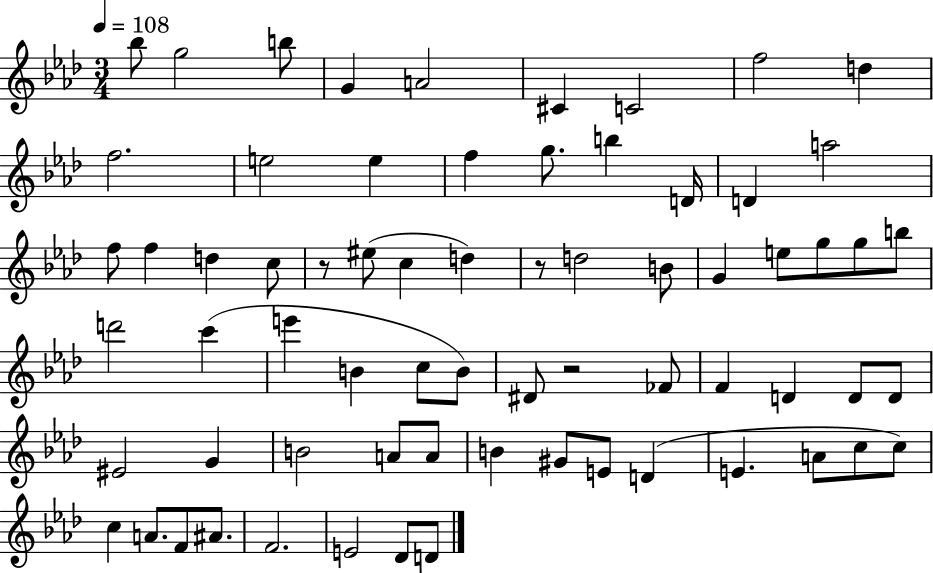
X:1
T:
M:3/4
L:1/8
Q:1/4=108
K:Ab
b g4 =b | G2 =A4 | ^C2 =C4 | f4 =d2 |
f6 | =e4 =e2 | f2 g3/2 =b2 =D/2 | =D2 =a4 |
f f2 =d2 c | z (^e c2 =d2) | z =d4 =B | G2 =e g g =b |
=d'4 (c'2 | =e'2 =B2 c =B) | ^D z4 _F | F2 =D2 =D =D |
^E4 G2 | =B4 =A =A | =B2 ^G =E (=D2 | =E3 =A c c) |
c2 =A3/2 F ^A3/2 | F6 | =E4 D =D |]